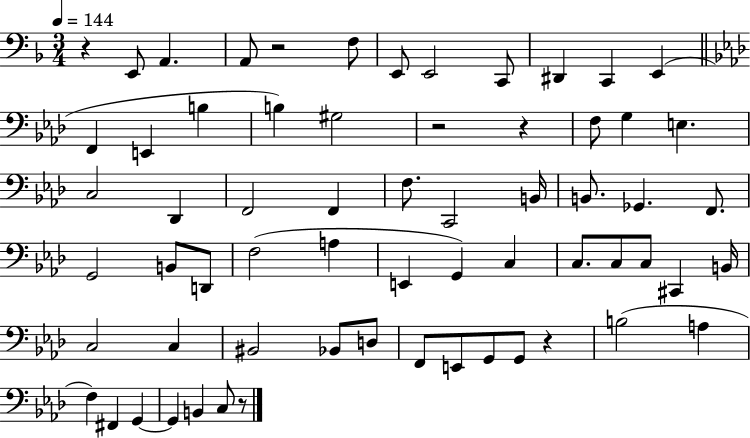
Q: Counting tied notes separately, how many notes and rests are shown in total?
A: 64